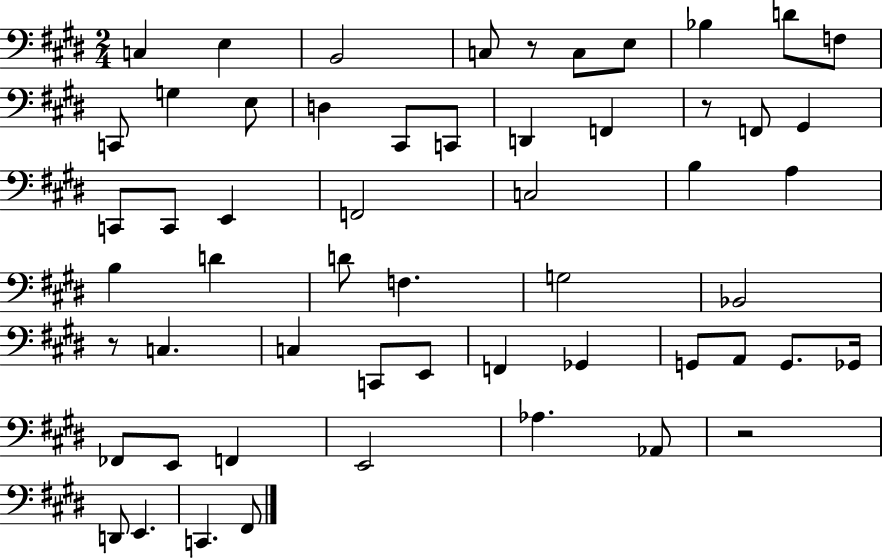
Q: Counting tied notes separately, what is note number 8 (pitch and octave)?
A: D4